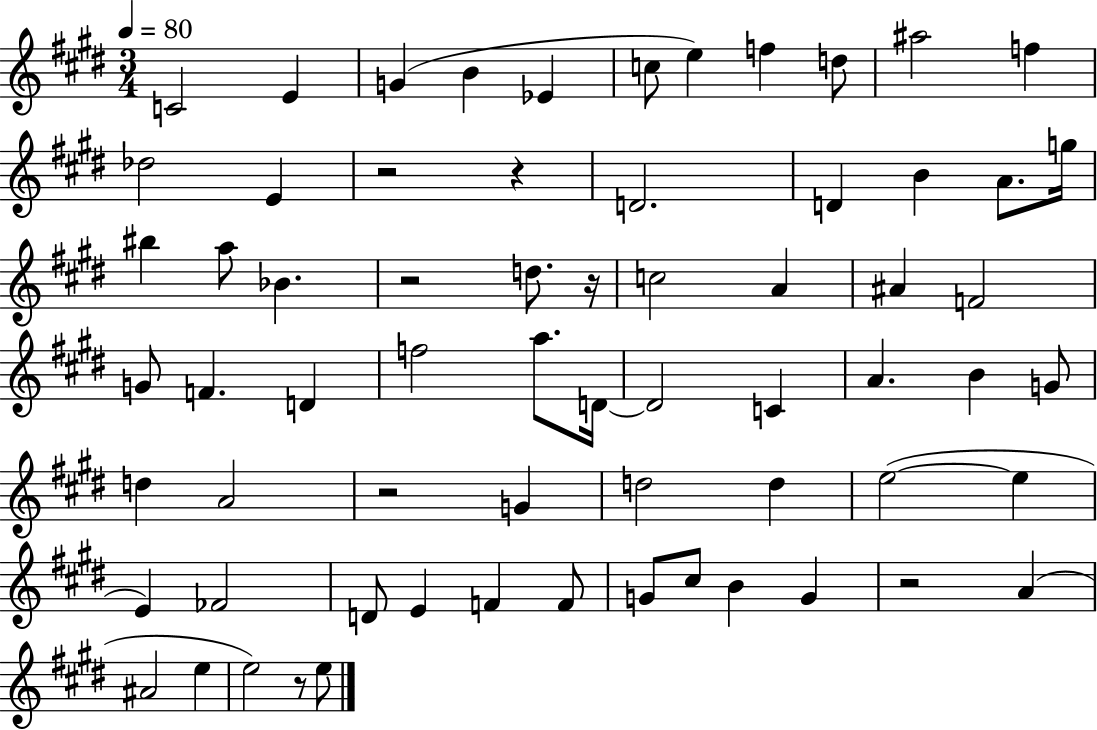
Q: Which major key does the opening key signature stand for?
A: E major